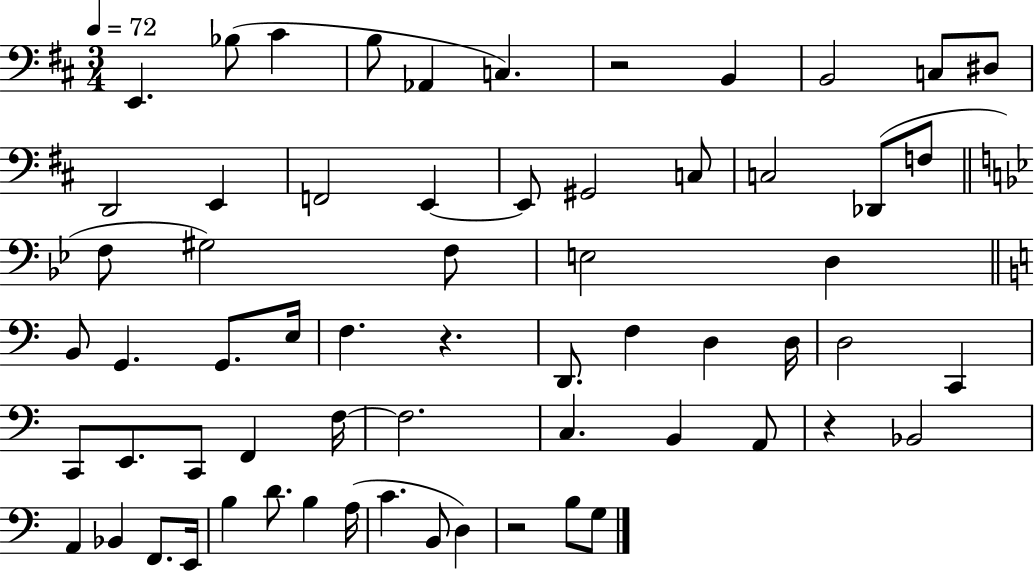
E2/q. Bb3/e C#4/q B3/e Ab2/q C3/q. R/h B2/q B2/h C3/e D#3/e D2/h E2/q F2/h E2/q E2/e G#2/h C3/e C3/h Db2/e F3/e F3/e G#3/h F3/e E3/h D3/q B2/e G2/q. G2/e. E3/s F3/q. R/q. D2/e. F3/q D3/q D3/s D3/h C2/q C2/e E2/e. C2/e F2/q F3/s F3/h. C3/q. B2/q A2/e R/q Bb2/h A2/q Bb2/q F2/e. E2/s B3/q D4/e. B3/q A3/s C4/q. B2/e D3/q R/h B3/e G3/e